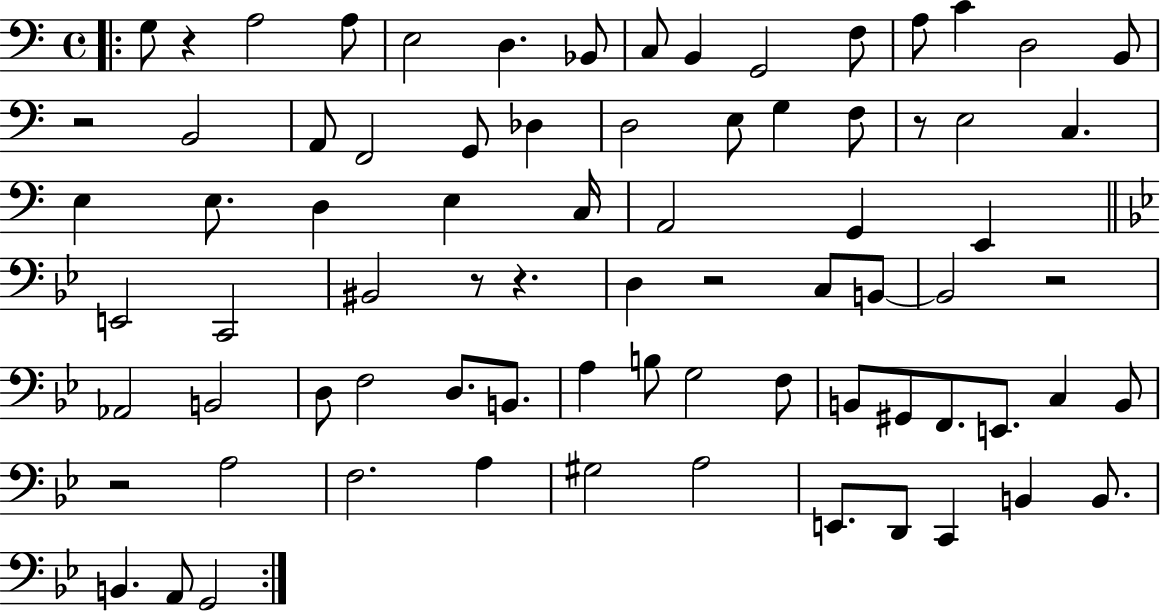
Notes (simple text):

G3/e R/q A3/h A3/e E3/h D3/q. Bb2/e C3/e B2/q G2/h F3/e A3/e C4/q D3/h B2/e R/h B2/h A2/e F2/h G2/e Db3/q D3/h E3/e G3/q F3/e R/e E3/h C3/q. E3/q E3/e. D3/q E3/q C3/s A2/h G2/q E2/q E2/h C2/h B#2/h R/e R/q. D3/q R/h C3/e B2/e B2/h R/h Ab2/h B2/h D3/e F3/h D3/e. B2/e. A3/q B3/e G3/h F3/e B2/e G#2/e F2/e. E2/e. C3/q B2/e R/h A3/h F3/h. A3/q G#3/h A3/h E2/e. D2/e C2/q B2/q B2/e. B2/q. A2/e G2/h